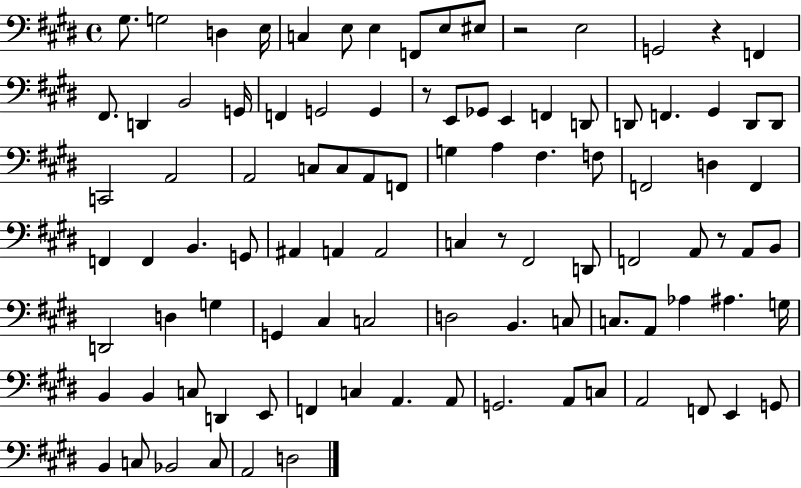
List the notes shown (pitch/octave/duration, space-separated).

G#3/e. G3/h D3/q E3/s C3/q E3/e E3/q F2/e E3/e E#3/e R/h E3/h G2/h R/q F2/q F#2/e. D2/q B2/h G2/s F2/q G2/h G2/q R/e E2/e Gb2/e E2/q F2/q D2/e D2/e F2/q. G#2/q D2/e D2/e C2/h A2/h A2/h C3/e C3/e A2/e F2/e G3/q A3/q F#3/q. F3/e F2/h D3/q F2/q F2/q F2/q B2/q. G2/e A#2/q A2/q A2/h C3/q R/e F#2/h D2/e F2/h A2/e R/e A2/e B2/e D2/h D3/q G3/q G2/q C#3/q C3/h D3/h B2/q. C3/e C3/e. A2/e Ab3/q A#3/q. G3/s B2/q B2/q C3/e D2/q E2/e F2/q C3/q A2/q. A2/e G2/h. A2/e C3/e A2/h F2/e E2/q G2/e B2/q C3/e Bb2/h C3/e A2/h D3/h